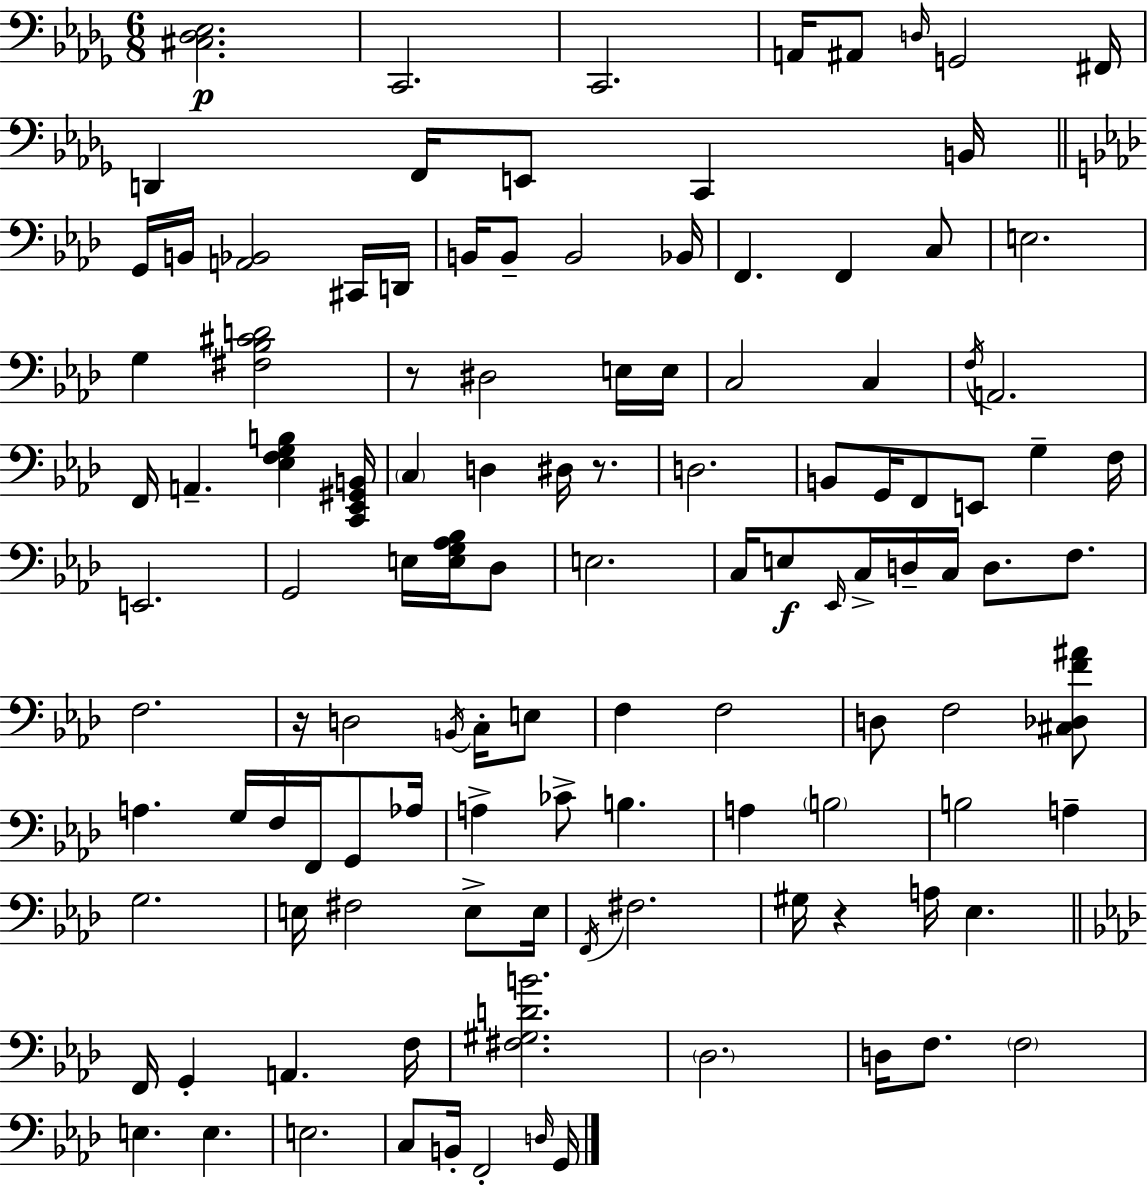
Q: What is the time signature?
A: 6/8